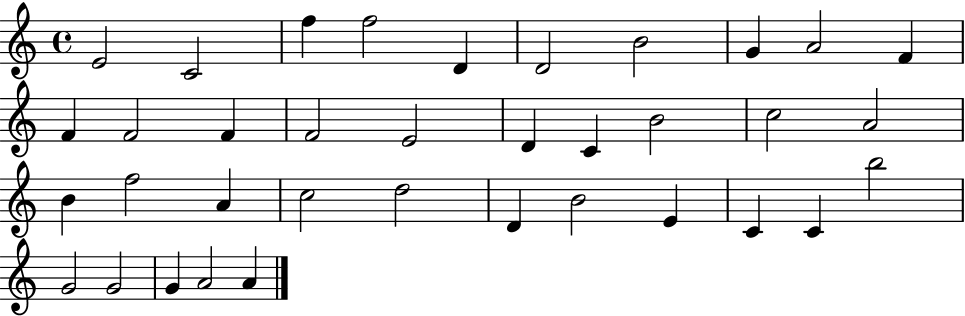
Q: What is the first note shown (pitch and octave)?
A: E4